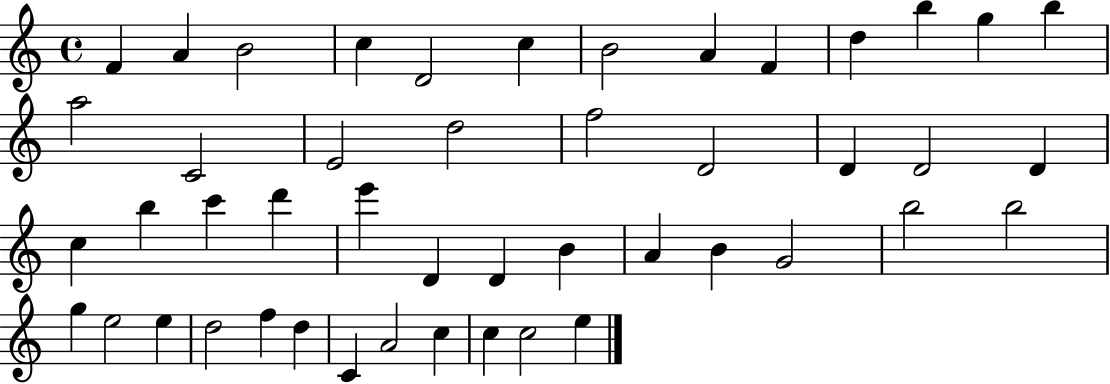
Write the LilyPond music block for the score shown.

{
  \clef treble
  \time 4/4
  \defaultTimeSignature
  \key c \major
  f'4 a'4 b'2 | c''4 d'2 c''4 | b'2 a'4 f'4 | d''4 b''4 g''4 b''4 | \break a''2 c'2 | e'2 d''2 | f''2 d'2 | d'4 d'2 d'4 | \break c''4 b''4 c'''4 d'''4 | e'''4 d'4 d'4 b'4 | a'4 b'4 g'2 | b''2 b''2 | \break g''4 e''2 e''4 | d''2 f''4 d''4 | c'4 a'2 c''4 | c''4 c''2 e''4 | \break \bar "|."
}